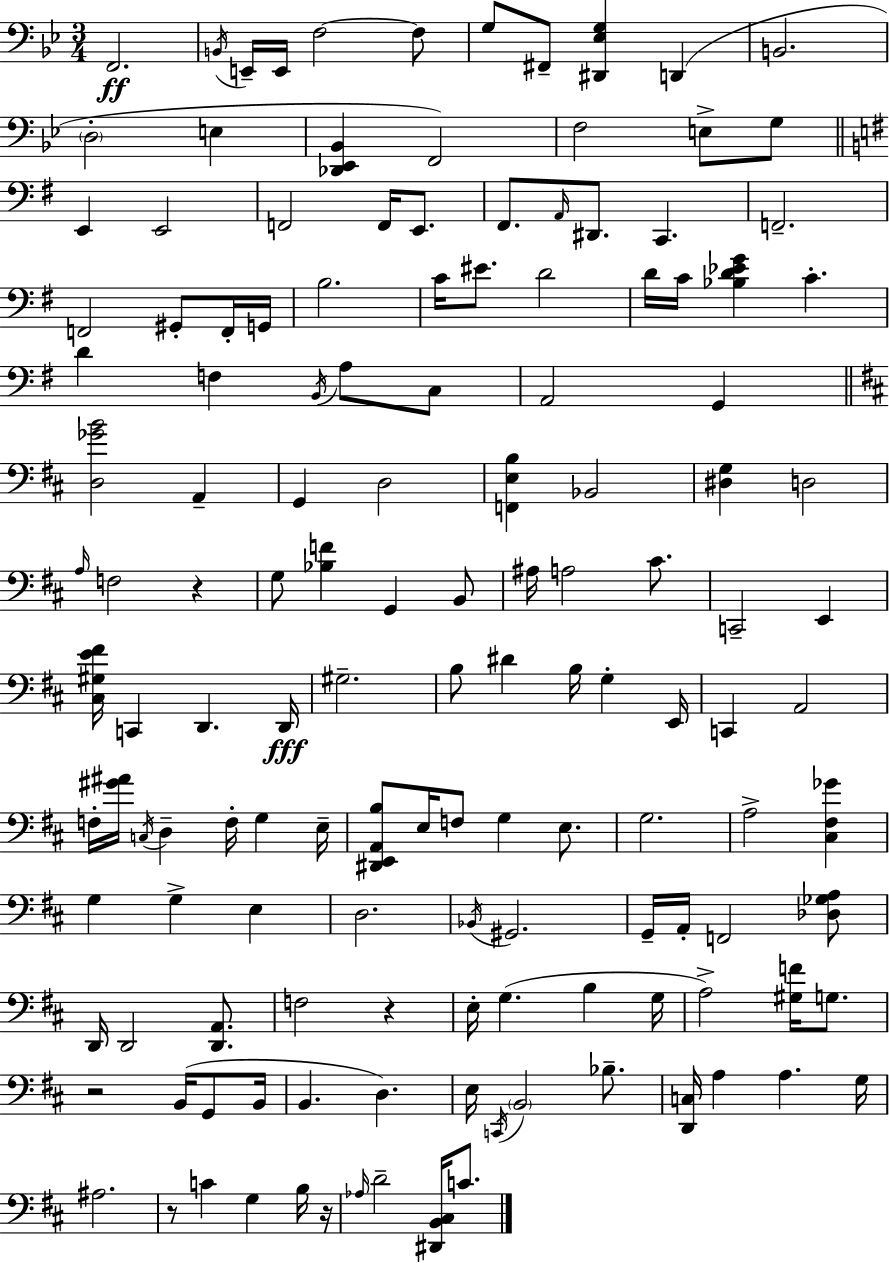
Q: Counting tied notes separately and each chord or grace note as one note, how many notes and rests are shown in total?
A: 140